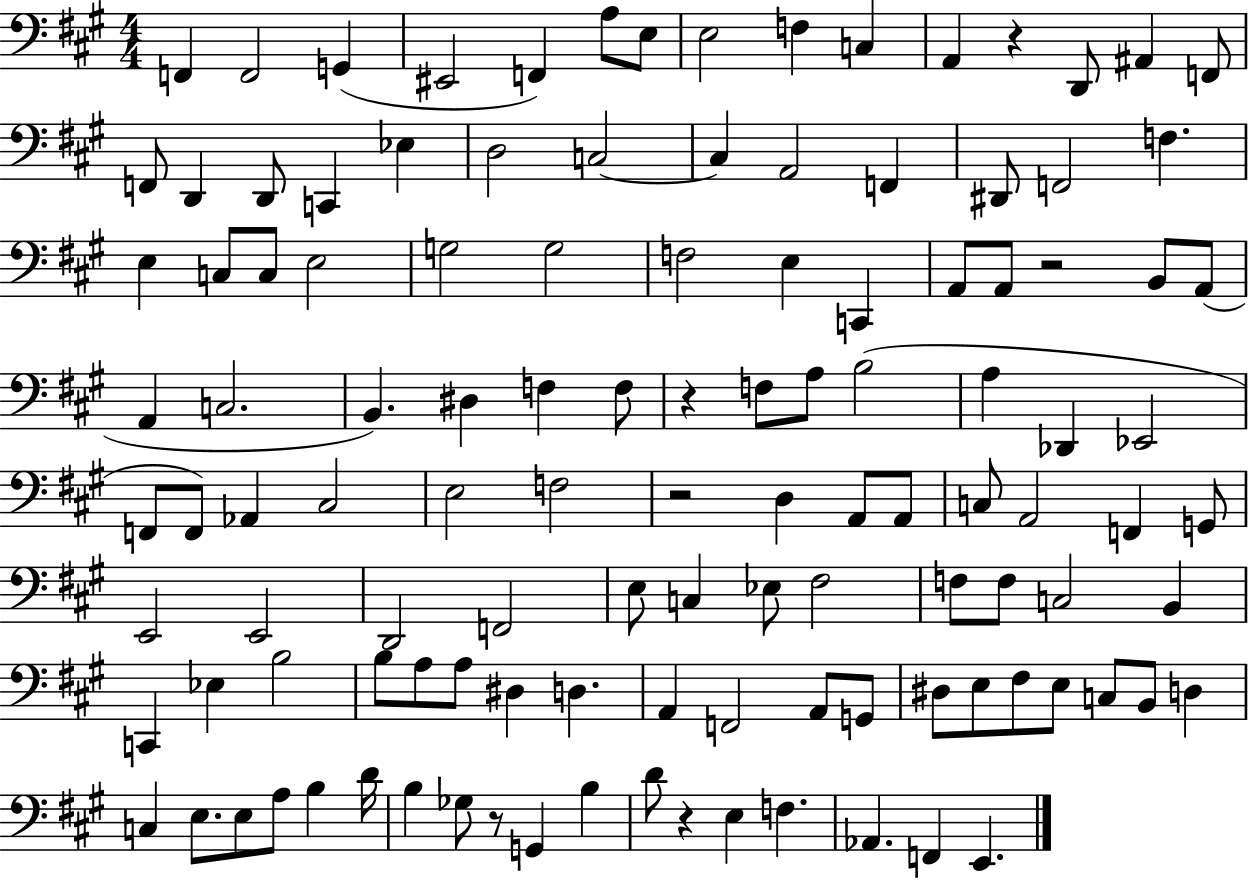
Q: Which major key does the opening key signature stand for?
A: A major